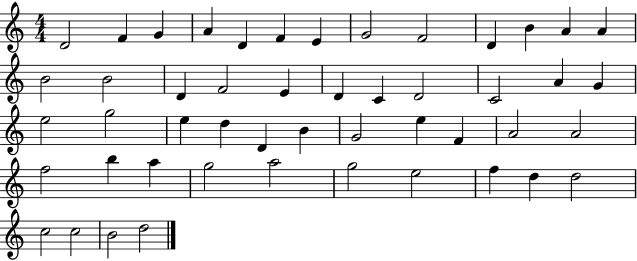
D4/h F4/q G4/q A4/q D4/q F4/q E4/q G4/h F4/h D4/q B4/q A4/q A4/q B4/h B4/h D4/q F4/h E4/q D4/q C4/q D4/h C4/h A4/q G4/q E5/h G5/h E5/q D5/q D4/q B4/q G4/h E5/q F4/q A4/h A4/h F5/h B5/q A5/q G5/h A5/h G5/h E5/h F5/q D5/q D5/h C5/h C5/h B4/h D5/h